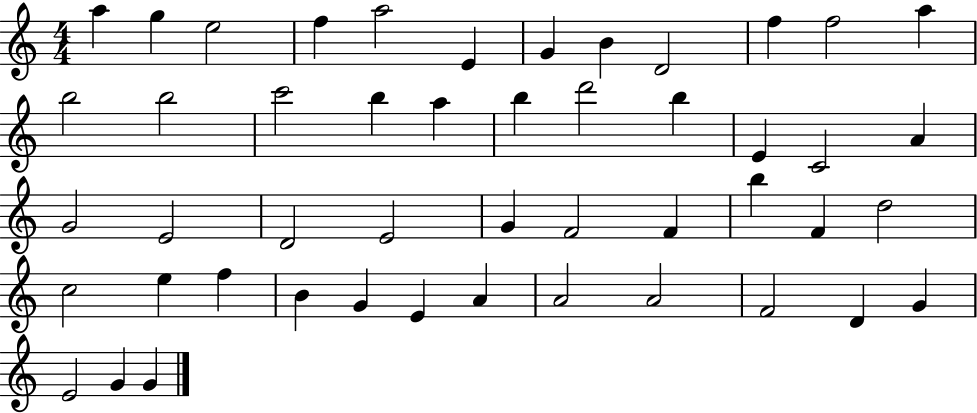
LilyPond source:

{
  \clef treble
  \numericTimeSignature
  \time 4/4
  \key c \major
  a''4 g''4 e''2 | f''4 a''2 e'4 | g'4 b'4 d'2 | f''4 f''2 a''4 | \break b''2 b''2 | c'''2 b''4 a''4 | b''4 d'''2 b''4 | e'4 c'2 a'4 | \break g'2 e'2 | d'2 e'2 | g'4 f'2 f'4 | b''4 f'4 d''2 | \break c''2 e''4 f''4 | b'4 g'4 e'4 a'4 | a'2 a'2 | f'2 d'4 g'4 | \break e'2 g'4 g'4 | \bar "|."
}